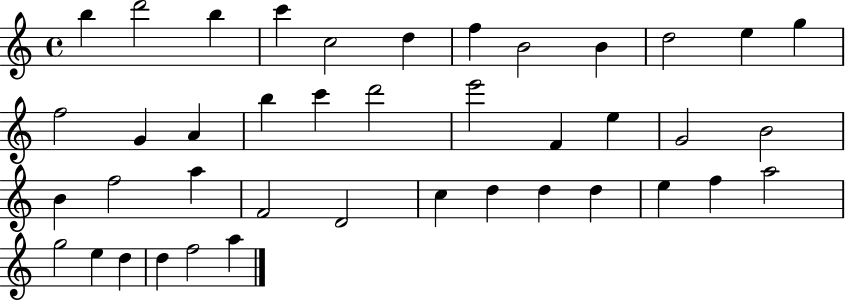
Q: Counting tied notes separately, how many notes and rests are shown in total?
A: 41